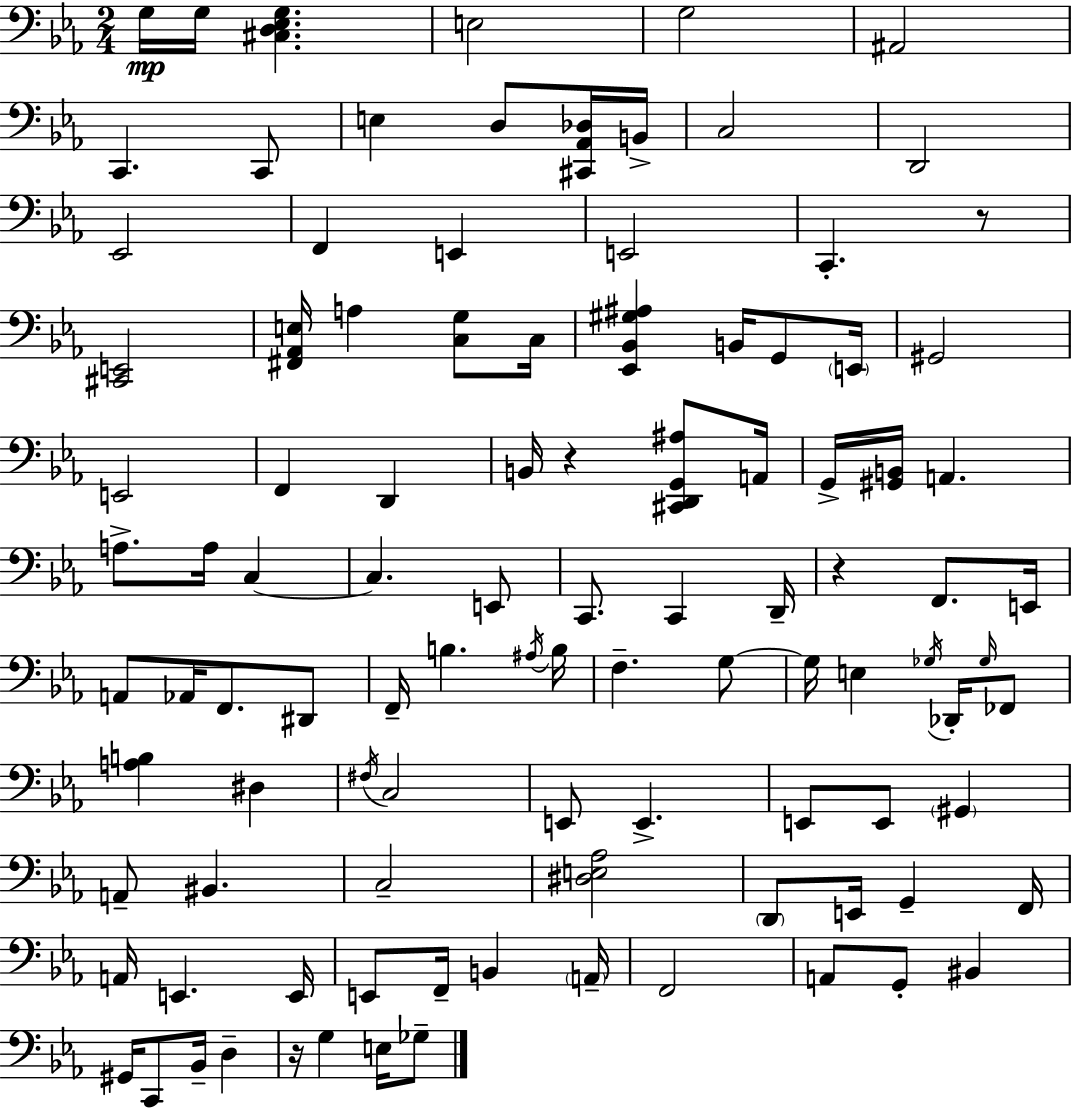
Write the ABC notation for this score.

X:1
T:
M:2/4
L:1/8
K:Cm clef=bass
!mp!G,/2 G,/2 [^C,D,E,G,]3 | =E,4 | G,4 | ^A,,4 |
C,,3 C,, | =E,2 D, [^C,,A,,_D,]/2 !accent!=B,,/2 | C,4 | D,,4 |
E,,4 | F,,2 =E,,2 | =E,,4 | .C,,3 z |
[^C,,=E,,]4 | [^F,,A,,=E,]/2 =A,2 [C,G,] C,/2 | [E,,B,,^G,^A,]2 =B,,/2 =G,, =E,,/2 | ^G,,4 |
=E,,4 | F,,2 D,,2 | =B,,/2 z2 [^C,,D,,G,,^A,] =A,,/2 | !accent!G,,/2 [^G,,=B,,]/2 =A,,3 |
!accent!=A,3/2 =A,/2 C,2- | C,3 =E,, | C,,3/2 C,,2 !tenuto!D,,/2 | z2 F,,3/2 =E,,/2 |
=A,, _A,,/2 F,,3/2 ^D,, | !tenuto!F,,/2 =B,3 {/^A,/2} =B,/2 | !tenuto!F,3 G,- | G,/2 =E,2 {/_G,/2} ._D,,/2 {_G,/2} _F,, |
[=A,=B,]2 ^D,2 | {/^F,/2} C,4 | =E,, !accent!=E,,3 | =E,, =E,, ^G,,2 |
!tenuto!=A,, ^B,,3 | !tenuto!C,4 | [^D,=E,A,]4 | D,, =E,,/2 !tenuto!G,,2 F,,/2 |
=A,,/2 =E,,3 =E,,/2 | =E,, !tenuto!F,,/2 =B,,2 !tenuto!=A,,/2 | F,,4 | =A,, .G,, ^B,,2 |
^G,,/2 C,, !tenuto!B,,/2 !tenuto!D,2 | z/2 G,2 =E,/2 !tenuto!_G, |]